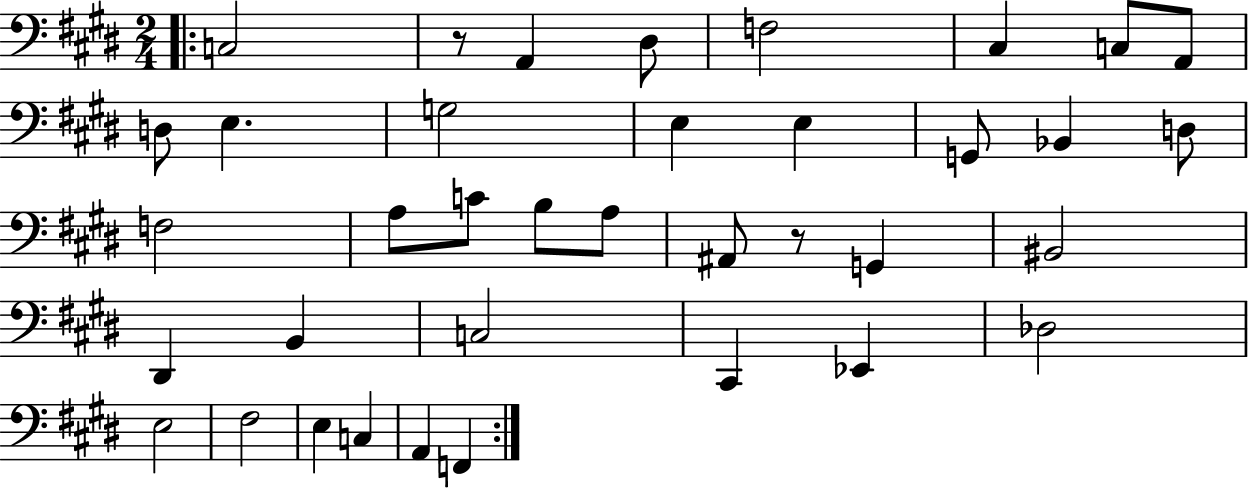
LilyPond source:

{
  \clef bass
  \numericTimeSignature
  \time 2/4
  \key e \major
  \repeat volta 2 { \bar ".|:" c2 | r8 a,4 dis8 | f2 | cis4 c8 a,8 | \break d8 e4. | g2 | e4 e4 | g,8 bes,4 d8 | \break f2 | a8 c'8 b8 a8 | ais,8 r8 g,4 | bis,2 | \break dis,4 b,4 | c2 | cis,4 ees,4 | des2 | \break e2 | fis2 | e4 c4 | a,4 f,4 | \break }
}